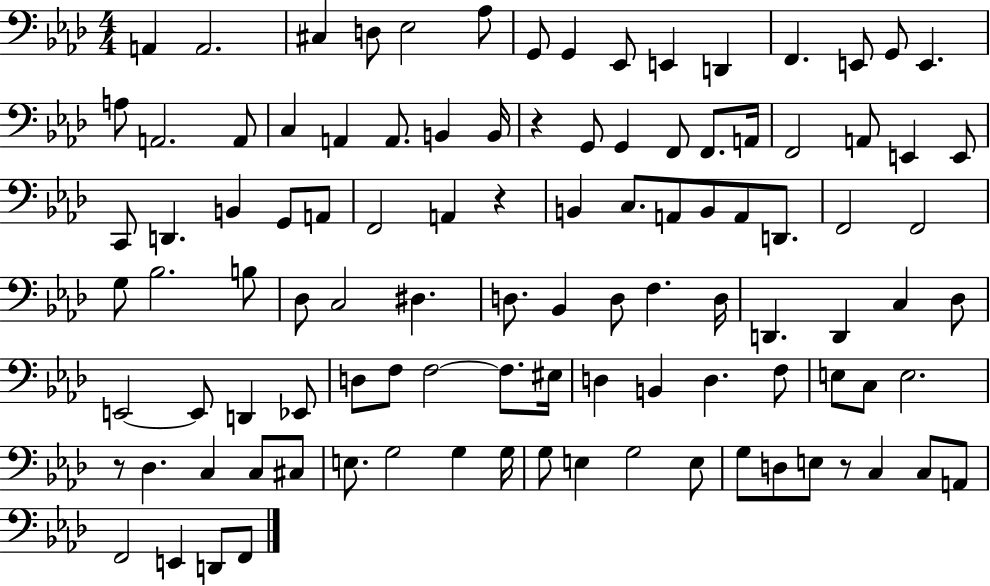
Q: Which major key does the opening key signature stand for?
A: Ab major